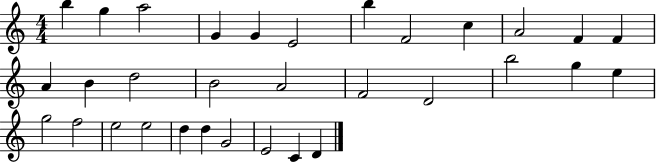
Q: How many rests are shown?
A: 0